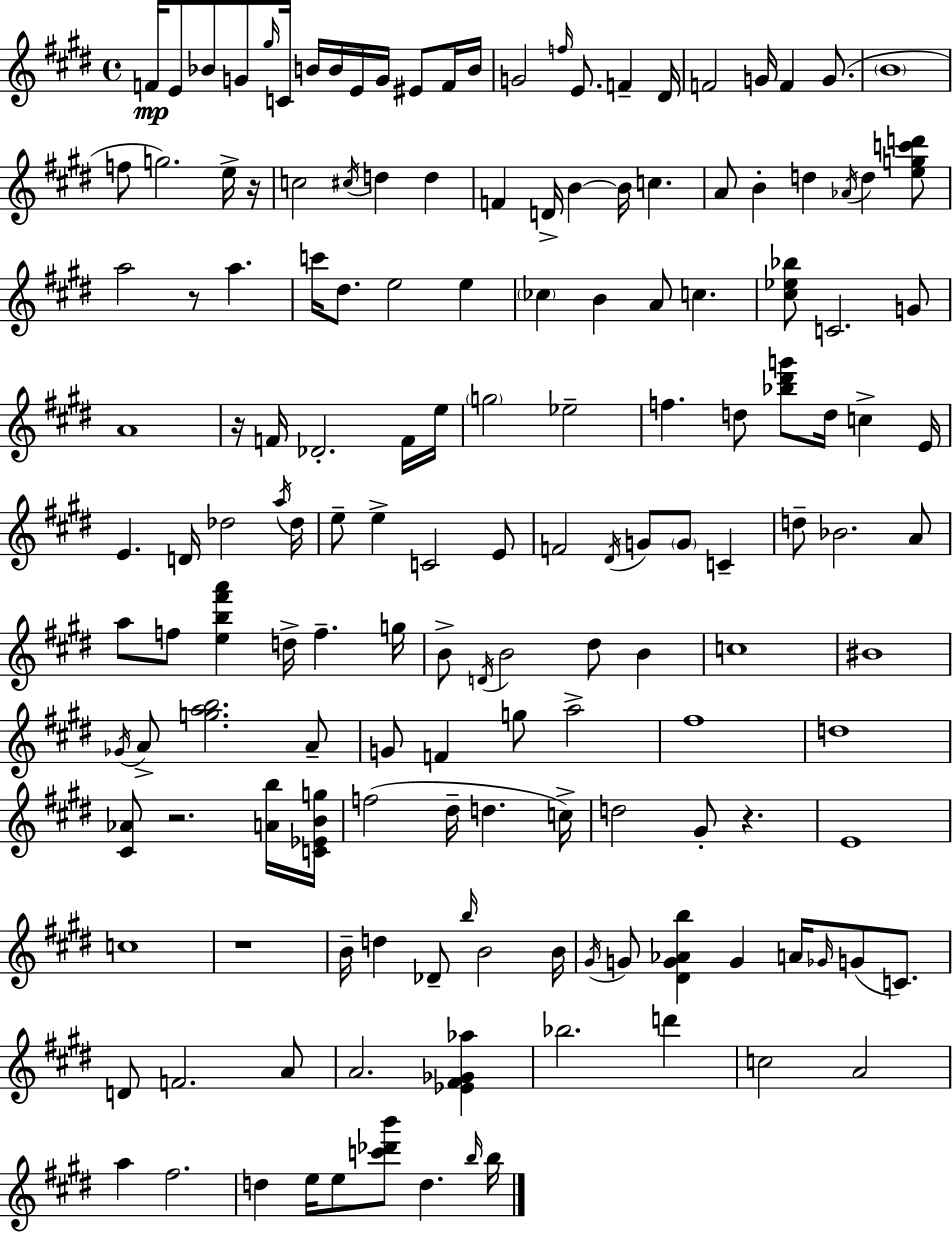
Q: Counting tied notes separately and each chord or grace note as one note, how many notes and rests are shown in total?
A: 156